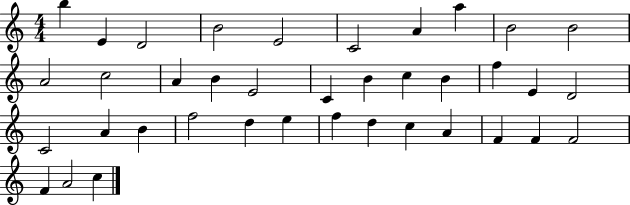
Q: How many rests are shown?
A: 0